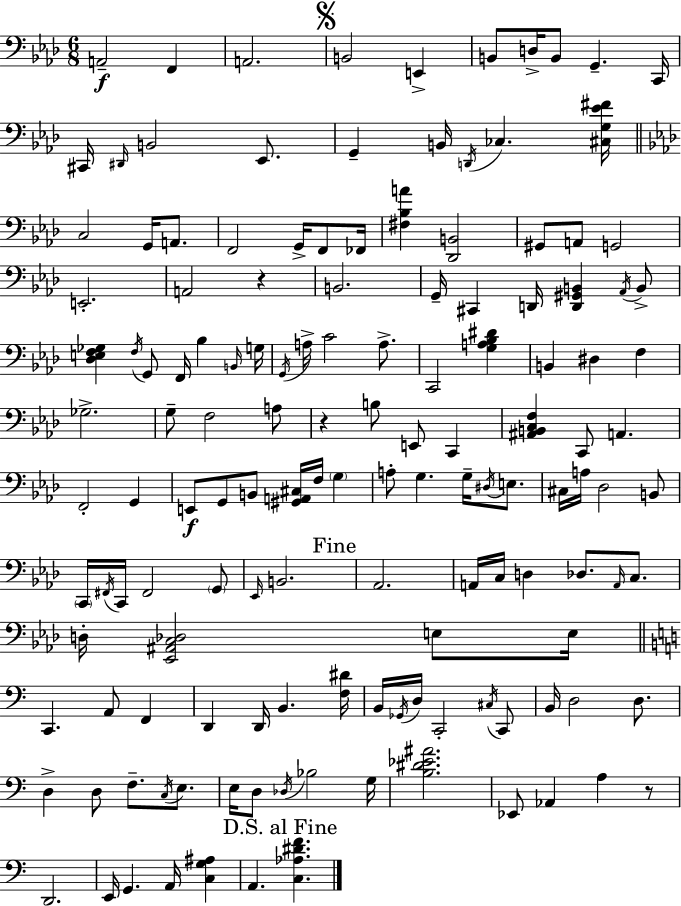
A2/h F2/q A2/h. B2/h E2/q B2/e D3/s B2/e G2/q. C2/s C#2/s {D#2/s} B2/h Eb2/e. G2/q B2/s {D2/s} Cb3/q. [C#3,G3,Eb4,F#4]/s C3/h G2/s A2/e. F2/h G2/s F2/e Fb2/s [F#3,Bb3,A4]/q [Db2,B2]/h G#2/e A2/e G2/h E2/h. A2/h R/q B2/h. G2/s C#2/q D2/s [D2,G#2,B2]/q {Ab2/s} B2/e [Db3,E3,F3,Gb3]/q {F3/s} G2/e F2/s Bb3/q {B2/s} G3/s {G2/s} A3/s C4/h A3/e. C2/h [G3,A3,Bb3,D#4]/q B2/q D#3/q F3/q Gb3/h. G3/e F3/h A3/e R/q B3/e E2/e C2/q [A#2,B2,C3,F3]/q C2/e A2/q. F2/h G2/q E2/e G2/e B2/e [G#2,A2,C#3]/s F3/s G3/q A3/e G3/q. G3/s {D#3/s} E3/e. C#3/s A3/s Db3/h B2/e C2/s {F#2/s} C2/s F#2/h G2/e {Eb2/s} B2/h. Ab2/h. A2/s C3/s D3/q Db3/e. {A2/s} C3/e. D3/s [Eb2,A#2,C3,Db3]/h E3/e E3/s C2/q. A2/e F2/q D2/q D2/s B2/q. [F3,D#4]/s B2/s {Gb2/s} D3/s C2/h {C#3/s} C2/e B2/s D3/h D3/e. D3/q D3/e F3/e. {C3/s} E3/e. E3/s D3/e {Db3/s} Bb3/h G3/s [B3,D#4,Eb4,A#4]/h. Eb2/e Ab2/q A3/q R/e D2/h. E2/s G2/q. A2/s [C3,G3,A#3]/q A2/q. [C3,Ab3,D#4,F4]/q.